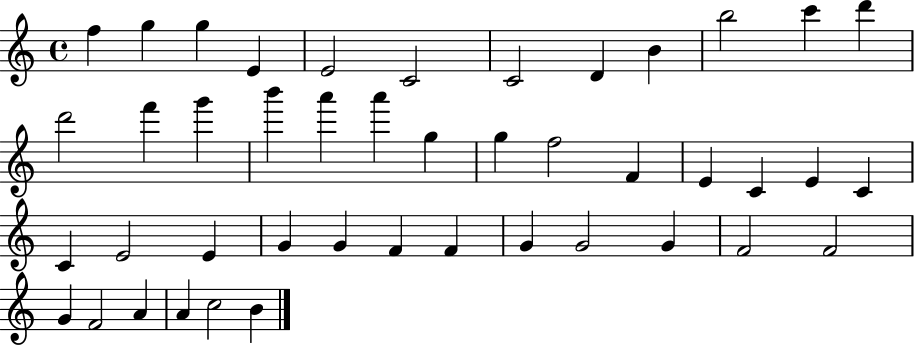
X:1
T:
M:C
L:1/8
K:C
f2 g2 g2 E2 | E4 C4 | C4 D2 B2 | b4 c'2 d'2 |
d'4 f'2 g'2 | b'2 a'2 a'2 g2 | g2 f4 F2 | E2 C2 E2 C2 |
C2 E4 E2 | G2 G2 F2 F2 | G2 G4 G2 | F4 F4 |
G2 F4 A2 | A2 c4 B2 |]